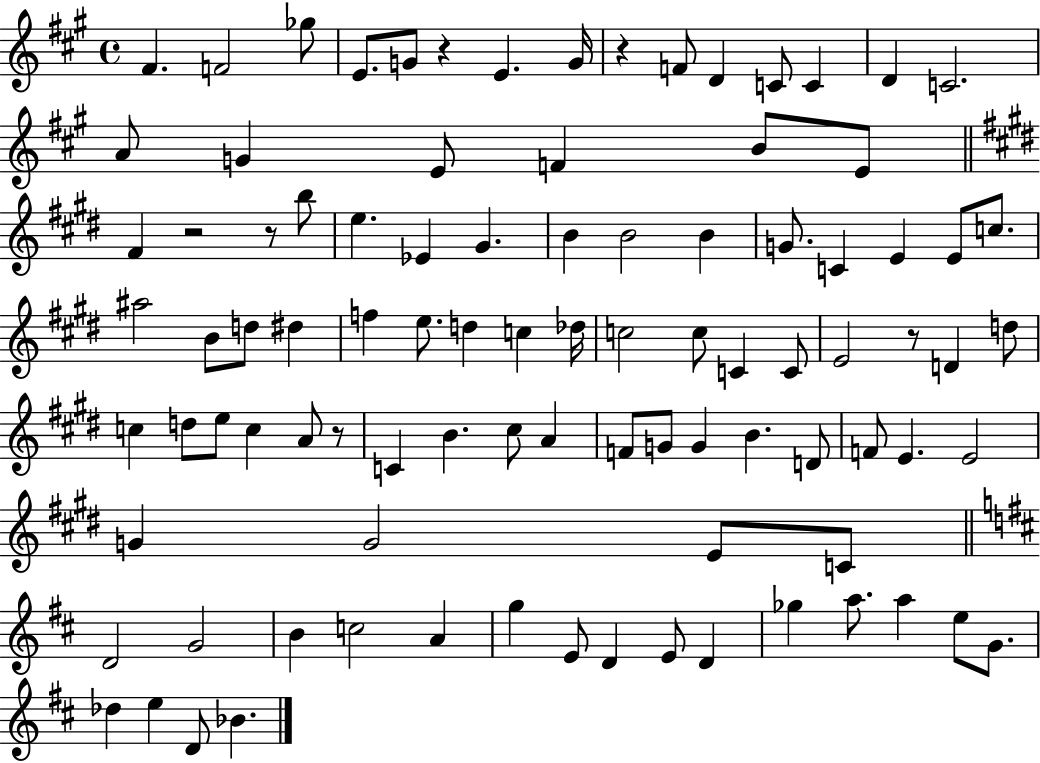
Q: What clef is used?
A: treble